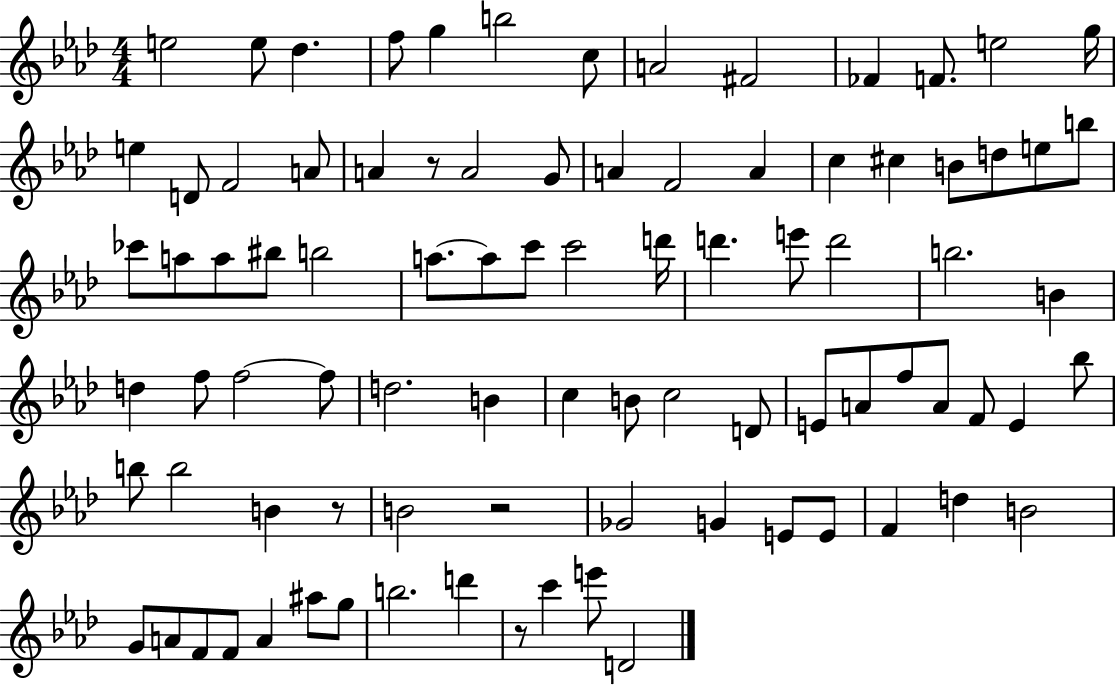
X:1
T:
M:4/4
L:1/8
K:Ab
=e4 =e d3 | f g2 =b4 c | =A4 ^F4 | _F2 =F3/2 =e4 g/2 |
=e2 =D F4 =A | =A2 z =A4 G | =A2 F4 =A2 | c2 ^c2 =B =d =e =b |
_c' =a =a ^b =b4 | =a3/2- =a c' c'4 =d'/2 | =d'3 =e' =d'4 | =b6 =B2 |
=d2 f f4- f | =d6 =B2 | c2 =B c4 =D | =E =A f =A F =E2 b |
=b =b4 =B2 z | =B4 z4 | _G4 =G2 =E =E | F2 =d2 =B4 |
G =A F F =A2 ^a g | =b6 =d'2 | z c'2 =e' =D4 |]